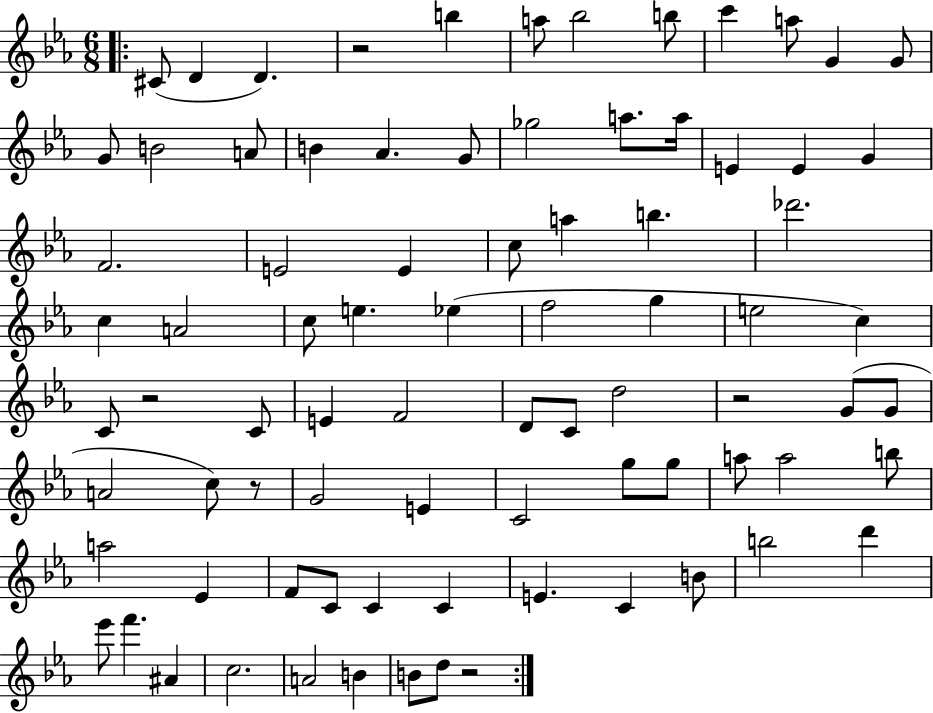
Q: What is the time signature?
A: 6/8